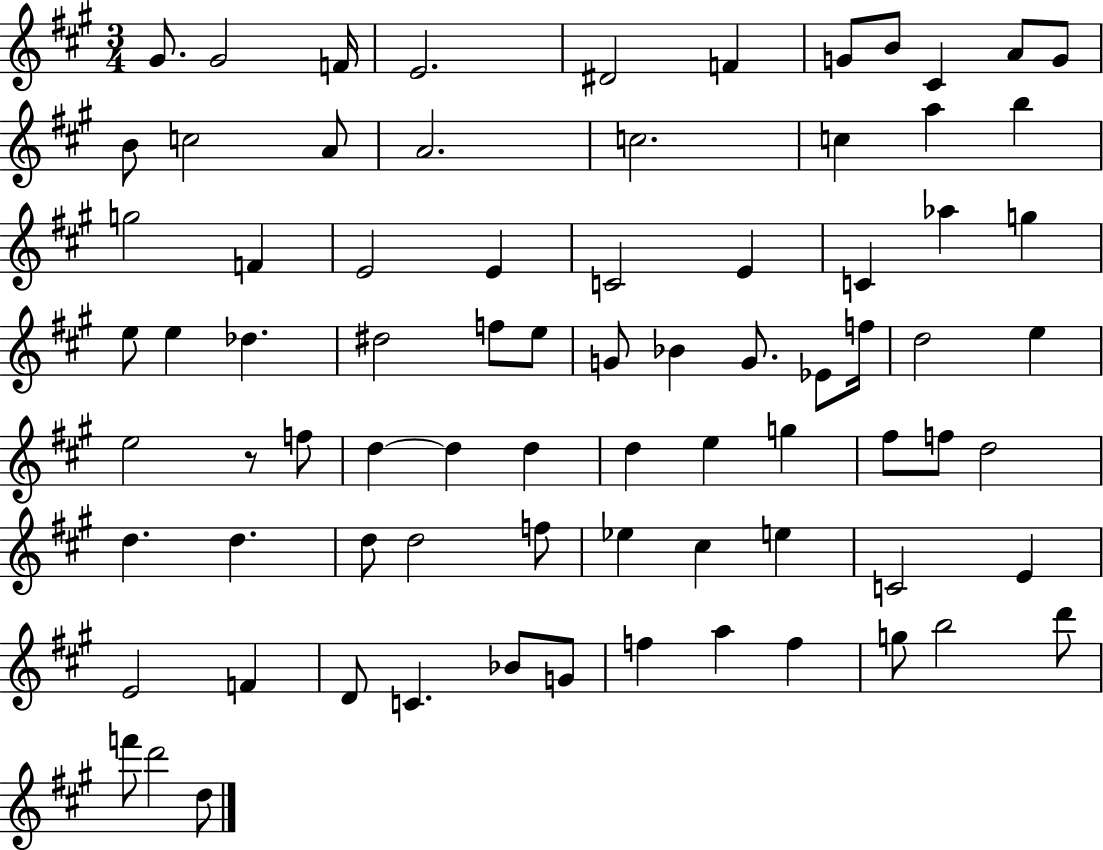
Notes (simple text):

G#4/e. G#4/h F4/s E4/h. D#4/h F4/q G4/e B4/e C#4/q A4/e G4/e B4/e C5/h A4/e A4/h. C5/h. C5/q A5/q B5/q G5/h F4/q E4/h E4/q C4/h E4/q C4/q Ab5/q G5/q E5/e E5/q Db5/q. D#5/h F5/e E5/e G4/e Bb4/q G4/e. Eb4/e F5/s D5/h E5/q E5/h R/e F5/e D5/q D5/q D5/q D5/q E5/q G5/q F#5/e F5/e D5/h D5/q. D5/q. D5/e D5/h F5/e Eb5/q C#5/q E5/q C4/h E4/q E4/h F4/q D4/e C4/q. Bb4/e G4/e F5/q A5/q F5/q G5/e B5/h D6/e F6/e D6/h D5/e